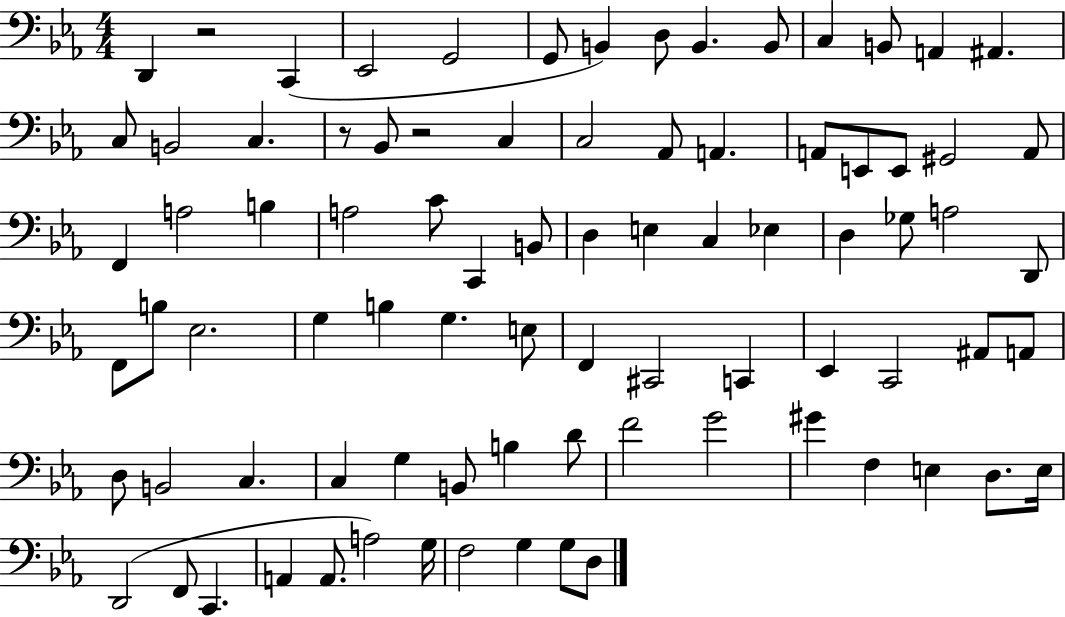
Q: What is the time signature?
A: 4/4